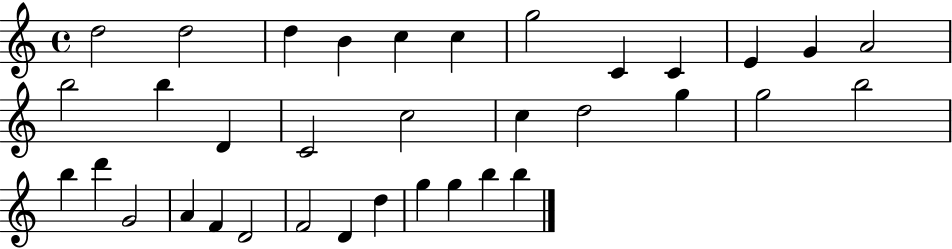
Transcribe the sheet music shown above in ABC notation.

X:1
T:
M:C
L:1/8
K:C
d4 d4 | d2 B2 c2 c2 | g4 C2 C2 | E2 G2 A4 |
b4 b2 D2 | C4 c4 | c2 d4 g2 | g4 b4 |
b2 d'2 G4 | A2 F2 D4 | F4 D2 d2 | g2 g2 b2 b2 |]